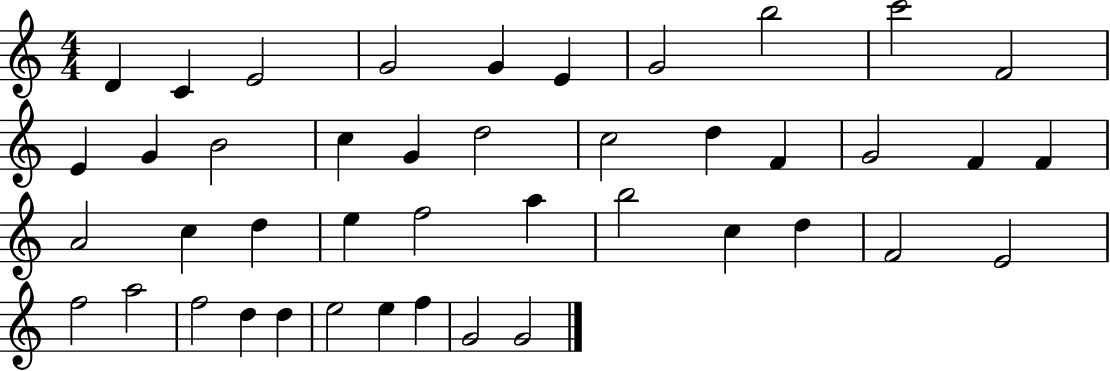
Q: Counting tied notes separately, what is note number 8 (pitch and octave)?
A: B5